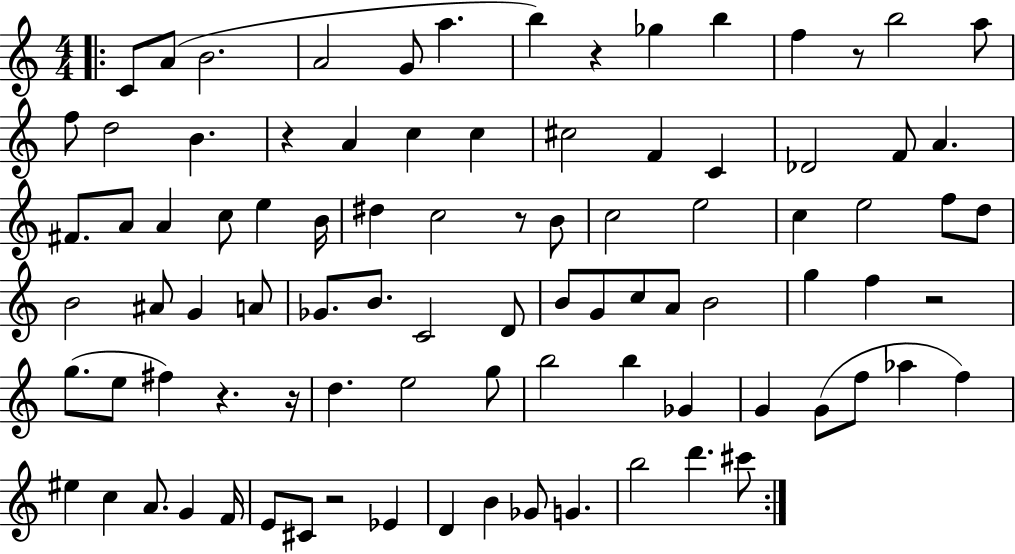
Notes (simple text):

C4/e A4/e B4/h. A4/h G4/e A5/q. B5/q R/q Gb5/q B5/q F5/q R/e B5/h A5/e F5/e D5/h B4/q. R/q A4/q C5/q C5/q C#5/h F4/q C4/q Db4/h F4/e A4/q. F#4/e. A4/e A4/q C5/e E5/q B4/s D#5/q C5/h R/e B4/e C5/h E5/h C5/q E5/h F5/e D5/e B4/h A#4/e G4/q A4/e Gb4/e. B4/e. C4/h D4/e B4/e G4/e C5/e A4/e B4/h G5/q F5/q R/h G5/e. E5/e F#5/q R/q. R/s D5/q. E5/h G5/e B5/h B5/q Gb4/q G4/q G4/e F5/e Ab5/q F5/q E#5/q C5/q A4/e. G4/q F4/s E4/e C#4/e R/h Eb4/q D4/q B4/q Gb4/e G4/q. B5/h D6/q. C#6/e